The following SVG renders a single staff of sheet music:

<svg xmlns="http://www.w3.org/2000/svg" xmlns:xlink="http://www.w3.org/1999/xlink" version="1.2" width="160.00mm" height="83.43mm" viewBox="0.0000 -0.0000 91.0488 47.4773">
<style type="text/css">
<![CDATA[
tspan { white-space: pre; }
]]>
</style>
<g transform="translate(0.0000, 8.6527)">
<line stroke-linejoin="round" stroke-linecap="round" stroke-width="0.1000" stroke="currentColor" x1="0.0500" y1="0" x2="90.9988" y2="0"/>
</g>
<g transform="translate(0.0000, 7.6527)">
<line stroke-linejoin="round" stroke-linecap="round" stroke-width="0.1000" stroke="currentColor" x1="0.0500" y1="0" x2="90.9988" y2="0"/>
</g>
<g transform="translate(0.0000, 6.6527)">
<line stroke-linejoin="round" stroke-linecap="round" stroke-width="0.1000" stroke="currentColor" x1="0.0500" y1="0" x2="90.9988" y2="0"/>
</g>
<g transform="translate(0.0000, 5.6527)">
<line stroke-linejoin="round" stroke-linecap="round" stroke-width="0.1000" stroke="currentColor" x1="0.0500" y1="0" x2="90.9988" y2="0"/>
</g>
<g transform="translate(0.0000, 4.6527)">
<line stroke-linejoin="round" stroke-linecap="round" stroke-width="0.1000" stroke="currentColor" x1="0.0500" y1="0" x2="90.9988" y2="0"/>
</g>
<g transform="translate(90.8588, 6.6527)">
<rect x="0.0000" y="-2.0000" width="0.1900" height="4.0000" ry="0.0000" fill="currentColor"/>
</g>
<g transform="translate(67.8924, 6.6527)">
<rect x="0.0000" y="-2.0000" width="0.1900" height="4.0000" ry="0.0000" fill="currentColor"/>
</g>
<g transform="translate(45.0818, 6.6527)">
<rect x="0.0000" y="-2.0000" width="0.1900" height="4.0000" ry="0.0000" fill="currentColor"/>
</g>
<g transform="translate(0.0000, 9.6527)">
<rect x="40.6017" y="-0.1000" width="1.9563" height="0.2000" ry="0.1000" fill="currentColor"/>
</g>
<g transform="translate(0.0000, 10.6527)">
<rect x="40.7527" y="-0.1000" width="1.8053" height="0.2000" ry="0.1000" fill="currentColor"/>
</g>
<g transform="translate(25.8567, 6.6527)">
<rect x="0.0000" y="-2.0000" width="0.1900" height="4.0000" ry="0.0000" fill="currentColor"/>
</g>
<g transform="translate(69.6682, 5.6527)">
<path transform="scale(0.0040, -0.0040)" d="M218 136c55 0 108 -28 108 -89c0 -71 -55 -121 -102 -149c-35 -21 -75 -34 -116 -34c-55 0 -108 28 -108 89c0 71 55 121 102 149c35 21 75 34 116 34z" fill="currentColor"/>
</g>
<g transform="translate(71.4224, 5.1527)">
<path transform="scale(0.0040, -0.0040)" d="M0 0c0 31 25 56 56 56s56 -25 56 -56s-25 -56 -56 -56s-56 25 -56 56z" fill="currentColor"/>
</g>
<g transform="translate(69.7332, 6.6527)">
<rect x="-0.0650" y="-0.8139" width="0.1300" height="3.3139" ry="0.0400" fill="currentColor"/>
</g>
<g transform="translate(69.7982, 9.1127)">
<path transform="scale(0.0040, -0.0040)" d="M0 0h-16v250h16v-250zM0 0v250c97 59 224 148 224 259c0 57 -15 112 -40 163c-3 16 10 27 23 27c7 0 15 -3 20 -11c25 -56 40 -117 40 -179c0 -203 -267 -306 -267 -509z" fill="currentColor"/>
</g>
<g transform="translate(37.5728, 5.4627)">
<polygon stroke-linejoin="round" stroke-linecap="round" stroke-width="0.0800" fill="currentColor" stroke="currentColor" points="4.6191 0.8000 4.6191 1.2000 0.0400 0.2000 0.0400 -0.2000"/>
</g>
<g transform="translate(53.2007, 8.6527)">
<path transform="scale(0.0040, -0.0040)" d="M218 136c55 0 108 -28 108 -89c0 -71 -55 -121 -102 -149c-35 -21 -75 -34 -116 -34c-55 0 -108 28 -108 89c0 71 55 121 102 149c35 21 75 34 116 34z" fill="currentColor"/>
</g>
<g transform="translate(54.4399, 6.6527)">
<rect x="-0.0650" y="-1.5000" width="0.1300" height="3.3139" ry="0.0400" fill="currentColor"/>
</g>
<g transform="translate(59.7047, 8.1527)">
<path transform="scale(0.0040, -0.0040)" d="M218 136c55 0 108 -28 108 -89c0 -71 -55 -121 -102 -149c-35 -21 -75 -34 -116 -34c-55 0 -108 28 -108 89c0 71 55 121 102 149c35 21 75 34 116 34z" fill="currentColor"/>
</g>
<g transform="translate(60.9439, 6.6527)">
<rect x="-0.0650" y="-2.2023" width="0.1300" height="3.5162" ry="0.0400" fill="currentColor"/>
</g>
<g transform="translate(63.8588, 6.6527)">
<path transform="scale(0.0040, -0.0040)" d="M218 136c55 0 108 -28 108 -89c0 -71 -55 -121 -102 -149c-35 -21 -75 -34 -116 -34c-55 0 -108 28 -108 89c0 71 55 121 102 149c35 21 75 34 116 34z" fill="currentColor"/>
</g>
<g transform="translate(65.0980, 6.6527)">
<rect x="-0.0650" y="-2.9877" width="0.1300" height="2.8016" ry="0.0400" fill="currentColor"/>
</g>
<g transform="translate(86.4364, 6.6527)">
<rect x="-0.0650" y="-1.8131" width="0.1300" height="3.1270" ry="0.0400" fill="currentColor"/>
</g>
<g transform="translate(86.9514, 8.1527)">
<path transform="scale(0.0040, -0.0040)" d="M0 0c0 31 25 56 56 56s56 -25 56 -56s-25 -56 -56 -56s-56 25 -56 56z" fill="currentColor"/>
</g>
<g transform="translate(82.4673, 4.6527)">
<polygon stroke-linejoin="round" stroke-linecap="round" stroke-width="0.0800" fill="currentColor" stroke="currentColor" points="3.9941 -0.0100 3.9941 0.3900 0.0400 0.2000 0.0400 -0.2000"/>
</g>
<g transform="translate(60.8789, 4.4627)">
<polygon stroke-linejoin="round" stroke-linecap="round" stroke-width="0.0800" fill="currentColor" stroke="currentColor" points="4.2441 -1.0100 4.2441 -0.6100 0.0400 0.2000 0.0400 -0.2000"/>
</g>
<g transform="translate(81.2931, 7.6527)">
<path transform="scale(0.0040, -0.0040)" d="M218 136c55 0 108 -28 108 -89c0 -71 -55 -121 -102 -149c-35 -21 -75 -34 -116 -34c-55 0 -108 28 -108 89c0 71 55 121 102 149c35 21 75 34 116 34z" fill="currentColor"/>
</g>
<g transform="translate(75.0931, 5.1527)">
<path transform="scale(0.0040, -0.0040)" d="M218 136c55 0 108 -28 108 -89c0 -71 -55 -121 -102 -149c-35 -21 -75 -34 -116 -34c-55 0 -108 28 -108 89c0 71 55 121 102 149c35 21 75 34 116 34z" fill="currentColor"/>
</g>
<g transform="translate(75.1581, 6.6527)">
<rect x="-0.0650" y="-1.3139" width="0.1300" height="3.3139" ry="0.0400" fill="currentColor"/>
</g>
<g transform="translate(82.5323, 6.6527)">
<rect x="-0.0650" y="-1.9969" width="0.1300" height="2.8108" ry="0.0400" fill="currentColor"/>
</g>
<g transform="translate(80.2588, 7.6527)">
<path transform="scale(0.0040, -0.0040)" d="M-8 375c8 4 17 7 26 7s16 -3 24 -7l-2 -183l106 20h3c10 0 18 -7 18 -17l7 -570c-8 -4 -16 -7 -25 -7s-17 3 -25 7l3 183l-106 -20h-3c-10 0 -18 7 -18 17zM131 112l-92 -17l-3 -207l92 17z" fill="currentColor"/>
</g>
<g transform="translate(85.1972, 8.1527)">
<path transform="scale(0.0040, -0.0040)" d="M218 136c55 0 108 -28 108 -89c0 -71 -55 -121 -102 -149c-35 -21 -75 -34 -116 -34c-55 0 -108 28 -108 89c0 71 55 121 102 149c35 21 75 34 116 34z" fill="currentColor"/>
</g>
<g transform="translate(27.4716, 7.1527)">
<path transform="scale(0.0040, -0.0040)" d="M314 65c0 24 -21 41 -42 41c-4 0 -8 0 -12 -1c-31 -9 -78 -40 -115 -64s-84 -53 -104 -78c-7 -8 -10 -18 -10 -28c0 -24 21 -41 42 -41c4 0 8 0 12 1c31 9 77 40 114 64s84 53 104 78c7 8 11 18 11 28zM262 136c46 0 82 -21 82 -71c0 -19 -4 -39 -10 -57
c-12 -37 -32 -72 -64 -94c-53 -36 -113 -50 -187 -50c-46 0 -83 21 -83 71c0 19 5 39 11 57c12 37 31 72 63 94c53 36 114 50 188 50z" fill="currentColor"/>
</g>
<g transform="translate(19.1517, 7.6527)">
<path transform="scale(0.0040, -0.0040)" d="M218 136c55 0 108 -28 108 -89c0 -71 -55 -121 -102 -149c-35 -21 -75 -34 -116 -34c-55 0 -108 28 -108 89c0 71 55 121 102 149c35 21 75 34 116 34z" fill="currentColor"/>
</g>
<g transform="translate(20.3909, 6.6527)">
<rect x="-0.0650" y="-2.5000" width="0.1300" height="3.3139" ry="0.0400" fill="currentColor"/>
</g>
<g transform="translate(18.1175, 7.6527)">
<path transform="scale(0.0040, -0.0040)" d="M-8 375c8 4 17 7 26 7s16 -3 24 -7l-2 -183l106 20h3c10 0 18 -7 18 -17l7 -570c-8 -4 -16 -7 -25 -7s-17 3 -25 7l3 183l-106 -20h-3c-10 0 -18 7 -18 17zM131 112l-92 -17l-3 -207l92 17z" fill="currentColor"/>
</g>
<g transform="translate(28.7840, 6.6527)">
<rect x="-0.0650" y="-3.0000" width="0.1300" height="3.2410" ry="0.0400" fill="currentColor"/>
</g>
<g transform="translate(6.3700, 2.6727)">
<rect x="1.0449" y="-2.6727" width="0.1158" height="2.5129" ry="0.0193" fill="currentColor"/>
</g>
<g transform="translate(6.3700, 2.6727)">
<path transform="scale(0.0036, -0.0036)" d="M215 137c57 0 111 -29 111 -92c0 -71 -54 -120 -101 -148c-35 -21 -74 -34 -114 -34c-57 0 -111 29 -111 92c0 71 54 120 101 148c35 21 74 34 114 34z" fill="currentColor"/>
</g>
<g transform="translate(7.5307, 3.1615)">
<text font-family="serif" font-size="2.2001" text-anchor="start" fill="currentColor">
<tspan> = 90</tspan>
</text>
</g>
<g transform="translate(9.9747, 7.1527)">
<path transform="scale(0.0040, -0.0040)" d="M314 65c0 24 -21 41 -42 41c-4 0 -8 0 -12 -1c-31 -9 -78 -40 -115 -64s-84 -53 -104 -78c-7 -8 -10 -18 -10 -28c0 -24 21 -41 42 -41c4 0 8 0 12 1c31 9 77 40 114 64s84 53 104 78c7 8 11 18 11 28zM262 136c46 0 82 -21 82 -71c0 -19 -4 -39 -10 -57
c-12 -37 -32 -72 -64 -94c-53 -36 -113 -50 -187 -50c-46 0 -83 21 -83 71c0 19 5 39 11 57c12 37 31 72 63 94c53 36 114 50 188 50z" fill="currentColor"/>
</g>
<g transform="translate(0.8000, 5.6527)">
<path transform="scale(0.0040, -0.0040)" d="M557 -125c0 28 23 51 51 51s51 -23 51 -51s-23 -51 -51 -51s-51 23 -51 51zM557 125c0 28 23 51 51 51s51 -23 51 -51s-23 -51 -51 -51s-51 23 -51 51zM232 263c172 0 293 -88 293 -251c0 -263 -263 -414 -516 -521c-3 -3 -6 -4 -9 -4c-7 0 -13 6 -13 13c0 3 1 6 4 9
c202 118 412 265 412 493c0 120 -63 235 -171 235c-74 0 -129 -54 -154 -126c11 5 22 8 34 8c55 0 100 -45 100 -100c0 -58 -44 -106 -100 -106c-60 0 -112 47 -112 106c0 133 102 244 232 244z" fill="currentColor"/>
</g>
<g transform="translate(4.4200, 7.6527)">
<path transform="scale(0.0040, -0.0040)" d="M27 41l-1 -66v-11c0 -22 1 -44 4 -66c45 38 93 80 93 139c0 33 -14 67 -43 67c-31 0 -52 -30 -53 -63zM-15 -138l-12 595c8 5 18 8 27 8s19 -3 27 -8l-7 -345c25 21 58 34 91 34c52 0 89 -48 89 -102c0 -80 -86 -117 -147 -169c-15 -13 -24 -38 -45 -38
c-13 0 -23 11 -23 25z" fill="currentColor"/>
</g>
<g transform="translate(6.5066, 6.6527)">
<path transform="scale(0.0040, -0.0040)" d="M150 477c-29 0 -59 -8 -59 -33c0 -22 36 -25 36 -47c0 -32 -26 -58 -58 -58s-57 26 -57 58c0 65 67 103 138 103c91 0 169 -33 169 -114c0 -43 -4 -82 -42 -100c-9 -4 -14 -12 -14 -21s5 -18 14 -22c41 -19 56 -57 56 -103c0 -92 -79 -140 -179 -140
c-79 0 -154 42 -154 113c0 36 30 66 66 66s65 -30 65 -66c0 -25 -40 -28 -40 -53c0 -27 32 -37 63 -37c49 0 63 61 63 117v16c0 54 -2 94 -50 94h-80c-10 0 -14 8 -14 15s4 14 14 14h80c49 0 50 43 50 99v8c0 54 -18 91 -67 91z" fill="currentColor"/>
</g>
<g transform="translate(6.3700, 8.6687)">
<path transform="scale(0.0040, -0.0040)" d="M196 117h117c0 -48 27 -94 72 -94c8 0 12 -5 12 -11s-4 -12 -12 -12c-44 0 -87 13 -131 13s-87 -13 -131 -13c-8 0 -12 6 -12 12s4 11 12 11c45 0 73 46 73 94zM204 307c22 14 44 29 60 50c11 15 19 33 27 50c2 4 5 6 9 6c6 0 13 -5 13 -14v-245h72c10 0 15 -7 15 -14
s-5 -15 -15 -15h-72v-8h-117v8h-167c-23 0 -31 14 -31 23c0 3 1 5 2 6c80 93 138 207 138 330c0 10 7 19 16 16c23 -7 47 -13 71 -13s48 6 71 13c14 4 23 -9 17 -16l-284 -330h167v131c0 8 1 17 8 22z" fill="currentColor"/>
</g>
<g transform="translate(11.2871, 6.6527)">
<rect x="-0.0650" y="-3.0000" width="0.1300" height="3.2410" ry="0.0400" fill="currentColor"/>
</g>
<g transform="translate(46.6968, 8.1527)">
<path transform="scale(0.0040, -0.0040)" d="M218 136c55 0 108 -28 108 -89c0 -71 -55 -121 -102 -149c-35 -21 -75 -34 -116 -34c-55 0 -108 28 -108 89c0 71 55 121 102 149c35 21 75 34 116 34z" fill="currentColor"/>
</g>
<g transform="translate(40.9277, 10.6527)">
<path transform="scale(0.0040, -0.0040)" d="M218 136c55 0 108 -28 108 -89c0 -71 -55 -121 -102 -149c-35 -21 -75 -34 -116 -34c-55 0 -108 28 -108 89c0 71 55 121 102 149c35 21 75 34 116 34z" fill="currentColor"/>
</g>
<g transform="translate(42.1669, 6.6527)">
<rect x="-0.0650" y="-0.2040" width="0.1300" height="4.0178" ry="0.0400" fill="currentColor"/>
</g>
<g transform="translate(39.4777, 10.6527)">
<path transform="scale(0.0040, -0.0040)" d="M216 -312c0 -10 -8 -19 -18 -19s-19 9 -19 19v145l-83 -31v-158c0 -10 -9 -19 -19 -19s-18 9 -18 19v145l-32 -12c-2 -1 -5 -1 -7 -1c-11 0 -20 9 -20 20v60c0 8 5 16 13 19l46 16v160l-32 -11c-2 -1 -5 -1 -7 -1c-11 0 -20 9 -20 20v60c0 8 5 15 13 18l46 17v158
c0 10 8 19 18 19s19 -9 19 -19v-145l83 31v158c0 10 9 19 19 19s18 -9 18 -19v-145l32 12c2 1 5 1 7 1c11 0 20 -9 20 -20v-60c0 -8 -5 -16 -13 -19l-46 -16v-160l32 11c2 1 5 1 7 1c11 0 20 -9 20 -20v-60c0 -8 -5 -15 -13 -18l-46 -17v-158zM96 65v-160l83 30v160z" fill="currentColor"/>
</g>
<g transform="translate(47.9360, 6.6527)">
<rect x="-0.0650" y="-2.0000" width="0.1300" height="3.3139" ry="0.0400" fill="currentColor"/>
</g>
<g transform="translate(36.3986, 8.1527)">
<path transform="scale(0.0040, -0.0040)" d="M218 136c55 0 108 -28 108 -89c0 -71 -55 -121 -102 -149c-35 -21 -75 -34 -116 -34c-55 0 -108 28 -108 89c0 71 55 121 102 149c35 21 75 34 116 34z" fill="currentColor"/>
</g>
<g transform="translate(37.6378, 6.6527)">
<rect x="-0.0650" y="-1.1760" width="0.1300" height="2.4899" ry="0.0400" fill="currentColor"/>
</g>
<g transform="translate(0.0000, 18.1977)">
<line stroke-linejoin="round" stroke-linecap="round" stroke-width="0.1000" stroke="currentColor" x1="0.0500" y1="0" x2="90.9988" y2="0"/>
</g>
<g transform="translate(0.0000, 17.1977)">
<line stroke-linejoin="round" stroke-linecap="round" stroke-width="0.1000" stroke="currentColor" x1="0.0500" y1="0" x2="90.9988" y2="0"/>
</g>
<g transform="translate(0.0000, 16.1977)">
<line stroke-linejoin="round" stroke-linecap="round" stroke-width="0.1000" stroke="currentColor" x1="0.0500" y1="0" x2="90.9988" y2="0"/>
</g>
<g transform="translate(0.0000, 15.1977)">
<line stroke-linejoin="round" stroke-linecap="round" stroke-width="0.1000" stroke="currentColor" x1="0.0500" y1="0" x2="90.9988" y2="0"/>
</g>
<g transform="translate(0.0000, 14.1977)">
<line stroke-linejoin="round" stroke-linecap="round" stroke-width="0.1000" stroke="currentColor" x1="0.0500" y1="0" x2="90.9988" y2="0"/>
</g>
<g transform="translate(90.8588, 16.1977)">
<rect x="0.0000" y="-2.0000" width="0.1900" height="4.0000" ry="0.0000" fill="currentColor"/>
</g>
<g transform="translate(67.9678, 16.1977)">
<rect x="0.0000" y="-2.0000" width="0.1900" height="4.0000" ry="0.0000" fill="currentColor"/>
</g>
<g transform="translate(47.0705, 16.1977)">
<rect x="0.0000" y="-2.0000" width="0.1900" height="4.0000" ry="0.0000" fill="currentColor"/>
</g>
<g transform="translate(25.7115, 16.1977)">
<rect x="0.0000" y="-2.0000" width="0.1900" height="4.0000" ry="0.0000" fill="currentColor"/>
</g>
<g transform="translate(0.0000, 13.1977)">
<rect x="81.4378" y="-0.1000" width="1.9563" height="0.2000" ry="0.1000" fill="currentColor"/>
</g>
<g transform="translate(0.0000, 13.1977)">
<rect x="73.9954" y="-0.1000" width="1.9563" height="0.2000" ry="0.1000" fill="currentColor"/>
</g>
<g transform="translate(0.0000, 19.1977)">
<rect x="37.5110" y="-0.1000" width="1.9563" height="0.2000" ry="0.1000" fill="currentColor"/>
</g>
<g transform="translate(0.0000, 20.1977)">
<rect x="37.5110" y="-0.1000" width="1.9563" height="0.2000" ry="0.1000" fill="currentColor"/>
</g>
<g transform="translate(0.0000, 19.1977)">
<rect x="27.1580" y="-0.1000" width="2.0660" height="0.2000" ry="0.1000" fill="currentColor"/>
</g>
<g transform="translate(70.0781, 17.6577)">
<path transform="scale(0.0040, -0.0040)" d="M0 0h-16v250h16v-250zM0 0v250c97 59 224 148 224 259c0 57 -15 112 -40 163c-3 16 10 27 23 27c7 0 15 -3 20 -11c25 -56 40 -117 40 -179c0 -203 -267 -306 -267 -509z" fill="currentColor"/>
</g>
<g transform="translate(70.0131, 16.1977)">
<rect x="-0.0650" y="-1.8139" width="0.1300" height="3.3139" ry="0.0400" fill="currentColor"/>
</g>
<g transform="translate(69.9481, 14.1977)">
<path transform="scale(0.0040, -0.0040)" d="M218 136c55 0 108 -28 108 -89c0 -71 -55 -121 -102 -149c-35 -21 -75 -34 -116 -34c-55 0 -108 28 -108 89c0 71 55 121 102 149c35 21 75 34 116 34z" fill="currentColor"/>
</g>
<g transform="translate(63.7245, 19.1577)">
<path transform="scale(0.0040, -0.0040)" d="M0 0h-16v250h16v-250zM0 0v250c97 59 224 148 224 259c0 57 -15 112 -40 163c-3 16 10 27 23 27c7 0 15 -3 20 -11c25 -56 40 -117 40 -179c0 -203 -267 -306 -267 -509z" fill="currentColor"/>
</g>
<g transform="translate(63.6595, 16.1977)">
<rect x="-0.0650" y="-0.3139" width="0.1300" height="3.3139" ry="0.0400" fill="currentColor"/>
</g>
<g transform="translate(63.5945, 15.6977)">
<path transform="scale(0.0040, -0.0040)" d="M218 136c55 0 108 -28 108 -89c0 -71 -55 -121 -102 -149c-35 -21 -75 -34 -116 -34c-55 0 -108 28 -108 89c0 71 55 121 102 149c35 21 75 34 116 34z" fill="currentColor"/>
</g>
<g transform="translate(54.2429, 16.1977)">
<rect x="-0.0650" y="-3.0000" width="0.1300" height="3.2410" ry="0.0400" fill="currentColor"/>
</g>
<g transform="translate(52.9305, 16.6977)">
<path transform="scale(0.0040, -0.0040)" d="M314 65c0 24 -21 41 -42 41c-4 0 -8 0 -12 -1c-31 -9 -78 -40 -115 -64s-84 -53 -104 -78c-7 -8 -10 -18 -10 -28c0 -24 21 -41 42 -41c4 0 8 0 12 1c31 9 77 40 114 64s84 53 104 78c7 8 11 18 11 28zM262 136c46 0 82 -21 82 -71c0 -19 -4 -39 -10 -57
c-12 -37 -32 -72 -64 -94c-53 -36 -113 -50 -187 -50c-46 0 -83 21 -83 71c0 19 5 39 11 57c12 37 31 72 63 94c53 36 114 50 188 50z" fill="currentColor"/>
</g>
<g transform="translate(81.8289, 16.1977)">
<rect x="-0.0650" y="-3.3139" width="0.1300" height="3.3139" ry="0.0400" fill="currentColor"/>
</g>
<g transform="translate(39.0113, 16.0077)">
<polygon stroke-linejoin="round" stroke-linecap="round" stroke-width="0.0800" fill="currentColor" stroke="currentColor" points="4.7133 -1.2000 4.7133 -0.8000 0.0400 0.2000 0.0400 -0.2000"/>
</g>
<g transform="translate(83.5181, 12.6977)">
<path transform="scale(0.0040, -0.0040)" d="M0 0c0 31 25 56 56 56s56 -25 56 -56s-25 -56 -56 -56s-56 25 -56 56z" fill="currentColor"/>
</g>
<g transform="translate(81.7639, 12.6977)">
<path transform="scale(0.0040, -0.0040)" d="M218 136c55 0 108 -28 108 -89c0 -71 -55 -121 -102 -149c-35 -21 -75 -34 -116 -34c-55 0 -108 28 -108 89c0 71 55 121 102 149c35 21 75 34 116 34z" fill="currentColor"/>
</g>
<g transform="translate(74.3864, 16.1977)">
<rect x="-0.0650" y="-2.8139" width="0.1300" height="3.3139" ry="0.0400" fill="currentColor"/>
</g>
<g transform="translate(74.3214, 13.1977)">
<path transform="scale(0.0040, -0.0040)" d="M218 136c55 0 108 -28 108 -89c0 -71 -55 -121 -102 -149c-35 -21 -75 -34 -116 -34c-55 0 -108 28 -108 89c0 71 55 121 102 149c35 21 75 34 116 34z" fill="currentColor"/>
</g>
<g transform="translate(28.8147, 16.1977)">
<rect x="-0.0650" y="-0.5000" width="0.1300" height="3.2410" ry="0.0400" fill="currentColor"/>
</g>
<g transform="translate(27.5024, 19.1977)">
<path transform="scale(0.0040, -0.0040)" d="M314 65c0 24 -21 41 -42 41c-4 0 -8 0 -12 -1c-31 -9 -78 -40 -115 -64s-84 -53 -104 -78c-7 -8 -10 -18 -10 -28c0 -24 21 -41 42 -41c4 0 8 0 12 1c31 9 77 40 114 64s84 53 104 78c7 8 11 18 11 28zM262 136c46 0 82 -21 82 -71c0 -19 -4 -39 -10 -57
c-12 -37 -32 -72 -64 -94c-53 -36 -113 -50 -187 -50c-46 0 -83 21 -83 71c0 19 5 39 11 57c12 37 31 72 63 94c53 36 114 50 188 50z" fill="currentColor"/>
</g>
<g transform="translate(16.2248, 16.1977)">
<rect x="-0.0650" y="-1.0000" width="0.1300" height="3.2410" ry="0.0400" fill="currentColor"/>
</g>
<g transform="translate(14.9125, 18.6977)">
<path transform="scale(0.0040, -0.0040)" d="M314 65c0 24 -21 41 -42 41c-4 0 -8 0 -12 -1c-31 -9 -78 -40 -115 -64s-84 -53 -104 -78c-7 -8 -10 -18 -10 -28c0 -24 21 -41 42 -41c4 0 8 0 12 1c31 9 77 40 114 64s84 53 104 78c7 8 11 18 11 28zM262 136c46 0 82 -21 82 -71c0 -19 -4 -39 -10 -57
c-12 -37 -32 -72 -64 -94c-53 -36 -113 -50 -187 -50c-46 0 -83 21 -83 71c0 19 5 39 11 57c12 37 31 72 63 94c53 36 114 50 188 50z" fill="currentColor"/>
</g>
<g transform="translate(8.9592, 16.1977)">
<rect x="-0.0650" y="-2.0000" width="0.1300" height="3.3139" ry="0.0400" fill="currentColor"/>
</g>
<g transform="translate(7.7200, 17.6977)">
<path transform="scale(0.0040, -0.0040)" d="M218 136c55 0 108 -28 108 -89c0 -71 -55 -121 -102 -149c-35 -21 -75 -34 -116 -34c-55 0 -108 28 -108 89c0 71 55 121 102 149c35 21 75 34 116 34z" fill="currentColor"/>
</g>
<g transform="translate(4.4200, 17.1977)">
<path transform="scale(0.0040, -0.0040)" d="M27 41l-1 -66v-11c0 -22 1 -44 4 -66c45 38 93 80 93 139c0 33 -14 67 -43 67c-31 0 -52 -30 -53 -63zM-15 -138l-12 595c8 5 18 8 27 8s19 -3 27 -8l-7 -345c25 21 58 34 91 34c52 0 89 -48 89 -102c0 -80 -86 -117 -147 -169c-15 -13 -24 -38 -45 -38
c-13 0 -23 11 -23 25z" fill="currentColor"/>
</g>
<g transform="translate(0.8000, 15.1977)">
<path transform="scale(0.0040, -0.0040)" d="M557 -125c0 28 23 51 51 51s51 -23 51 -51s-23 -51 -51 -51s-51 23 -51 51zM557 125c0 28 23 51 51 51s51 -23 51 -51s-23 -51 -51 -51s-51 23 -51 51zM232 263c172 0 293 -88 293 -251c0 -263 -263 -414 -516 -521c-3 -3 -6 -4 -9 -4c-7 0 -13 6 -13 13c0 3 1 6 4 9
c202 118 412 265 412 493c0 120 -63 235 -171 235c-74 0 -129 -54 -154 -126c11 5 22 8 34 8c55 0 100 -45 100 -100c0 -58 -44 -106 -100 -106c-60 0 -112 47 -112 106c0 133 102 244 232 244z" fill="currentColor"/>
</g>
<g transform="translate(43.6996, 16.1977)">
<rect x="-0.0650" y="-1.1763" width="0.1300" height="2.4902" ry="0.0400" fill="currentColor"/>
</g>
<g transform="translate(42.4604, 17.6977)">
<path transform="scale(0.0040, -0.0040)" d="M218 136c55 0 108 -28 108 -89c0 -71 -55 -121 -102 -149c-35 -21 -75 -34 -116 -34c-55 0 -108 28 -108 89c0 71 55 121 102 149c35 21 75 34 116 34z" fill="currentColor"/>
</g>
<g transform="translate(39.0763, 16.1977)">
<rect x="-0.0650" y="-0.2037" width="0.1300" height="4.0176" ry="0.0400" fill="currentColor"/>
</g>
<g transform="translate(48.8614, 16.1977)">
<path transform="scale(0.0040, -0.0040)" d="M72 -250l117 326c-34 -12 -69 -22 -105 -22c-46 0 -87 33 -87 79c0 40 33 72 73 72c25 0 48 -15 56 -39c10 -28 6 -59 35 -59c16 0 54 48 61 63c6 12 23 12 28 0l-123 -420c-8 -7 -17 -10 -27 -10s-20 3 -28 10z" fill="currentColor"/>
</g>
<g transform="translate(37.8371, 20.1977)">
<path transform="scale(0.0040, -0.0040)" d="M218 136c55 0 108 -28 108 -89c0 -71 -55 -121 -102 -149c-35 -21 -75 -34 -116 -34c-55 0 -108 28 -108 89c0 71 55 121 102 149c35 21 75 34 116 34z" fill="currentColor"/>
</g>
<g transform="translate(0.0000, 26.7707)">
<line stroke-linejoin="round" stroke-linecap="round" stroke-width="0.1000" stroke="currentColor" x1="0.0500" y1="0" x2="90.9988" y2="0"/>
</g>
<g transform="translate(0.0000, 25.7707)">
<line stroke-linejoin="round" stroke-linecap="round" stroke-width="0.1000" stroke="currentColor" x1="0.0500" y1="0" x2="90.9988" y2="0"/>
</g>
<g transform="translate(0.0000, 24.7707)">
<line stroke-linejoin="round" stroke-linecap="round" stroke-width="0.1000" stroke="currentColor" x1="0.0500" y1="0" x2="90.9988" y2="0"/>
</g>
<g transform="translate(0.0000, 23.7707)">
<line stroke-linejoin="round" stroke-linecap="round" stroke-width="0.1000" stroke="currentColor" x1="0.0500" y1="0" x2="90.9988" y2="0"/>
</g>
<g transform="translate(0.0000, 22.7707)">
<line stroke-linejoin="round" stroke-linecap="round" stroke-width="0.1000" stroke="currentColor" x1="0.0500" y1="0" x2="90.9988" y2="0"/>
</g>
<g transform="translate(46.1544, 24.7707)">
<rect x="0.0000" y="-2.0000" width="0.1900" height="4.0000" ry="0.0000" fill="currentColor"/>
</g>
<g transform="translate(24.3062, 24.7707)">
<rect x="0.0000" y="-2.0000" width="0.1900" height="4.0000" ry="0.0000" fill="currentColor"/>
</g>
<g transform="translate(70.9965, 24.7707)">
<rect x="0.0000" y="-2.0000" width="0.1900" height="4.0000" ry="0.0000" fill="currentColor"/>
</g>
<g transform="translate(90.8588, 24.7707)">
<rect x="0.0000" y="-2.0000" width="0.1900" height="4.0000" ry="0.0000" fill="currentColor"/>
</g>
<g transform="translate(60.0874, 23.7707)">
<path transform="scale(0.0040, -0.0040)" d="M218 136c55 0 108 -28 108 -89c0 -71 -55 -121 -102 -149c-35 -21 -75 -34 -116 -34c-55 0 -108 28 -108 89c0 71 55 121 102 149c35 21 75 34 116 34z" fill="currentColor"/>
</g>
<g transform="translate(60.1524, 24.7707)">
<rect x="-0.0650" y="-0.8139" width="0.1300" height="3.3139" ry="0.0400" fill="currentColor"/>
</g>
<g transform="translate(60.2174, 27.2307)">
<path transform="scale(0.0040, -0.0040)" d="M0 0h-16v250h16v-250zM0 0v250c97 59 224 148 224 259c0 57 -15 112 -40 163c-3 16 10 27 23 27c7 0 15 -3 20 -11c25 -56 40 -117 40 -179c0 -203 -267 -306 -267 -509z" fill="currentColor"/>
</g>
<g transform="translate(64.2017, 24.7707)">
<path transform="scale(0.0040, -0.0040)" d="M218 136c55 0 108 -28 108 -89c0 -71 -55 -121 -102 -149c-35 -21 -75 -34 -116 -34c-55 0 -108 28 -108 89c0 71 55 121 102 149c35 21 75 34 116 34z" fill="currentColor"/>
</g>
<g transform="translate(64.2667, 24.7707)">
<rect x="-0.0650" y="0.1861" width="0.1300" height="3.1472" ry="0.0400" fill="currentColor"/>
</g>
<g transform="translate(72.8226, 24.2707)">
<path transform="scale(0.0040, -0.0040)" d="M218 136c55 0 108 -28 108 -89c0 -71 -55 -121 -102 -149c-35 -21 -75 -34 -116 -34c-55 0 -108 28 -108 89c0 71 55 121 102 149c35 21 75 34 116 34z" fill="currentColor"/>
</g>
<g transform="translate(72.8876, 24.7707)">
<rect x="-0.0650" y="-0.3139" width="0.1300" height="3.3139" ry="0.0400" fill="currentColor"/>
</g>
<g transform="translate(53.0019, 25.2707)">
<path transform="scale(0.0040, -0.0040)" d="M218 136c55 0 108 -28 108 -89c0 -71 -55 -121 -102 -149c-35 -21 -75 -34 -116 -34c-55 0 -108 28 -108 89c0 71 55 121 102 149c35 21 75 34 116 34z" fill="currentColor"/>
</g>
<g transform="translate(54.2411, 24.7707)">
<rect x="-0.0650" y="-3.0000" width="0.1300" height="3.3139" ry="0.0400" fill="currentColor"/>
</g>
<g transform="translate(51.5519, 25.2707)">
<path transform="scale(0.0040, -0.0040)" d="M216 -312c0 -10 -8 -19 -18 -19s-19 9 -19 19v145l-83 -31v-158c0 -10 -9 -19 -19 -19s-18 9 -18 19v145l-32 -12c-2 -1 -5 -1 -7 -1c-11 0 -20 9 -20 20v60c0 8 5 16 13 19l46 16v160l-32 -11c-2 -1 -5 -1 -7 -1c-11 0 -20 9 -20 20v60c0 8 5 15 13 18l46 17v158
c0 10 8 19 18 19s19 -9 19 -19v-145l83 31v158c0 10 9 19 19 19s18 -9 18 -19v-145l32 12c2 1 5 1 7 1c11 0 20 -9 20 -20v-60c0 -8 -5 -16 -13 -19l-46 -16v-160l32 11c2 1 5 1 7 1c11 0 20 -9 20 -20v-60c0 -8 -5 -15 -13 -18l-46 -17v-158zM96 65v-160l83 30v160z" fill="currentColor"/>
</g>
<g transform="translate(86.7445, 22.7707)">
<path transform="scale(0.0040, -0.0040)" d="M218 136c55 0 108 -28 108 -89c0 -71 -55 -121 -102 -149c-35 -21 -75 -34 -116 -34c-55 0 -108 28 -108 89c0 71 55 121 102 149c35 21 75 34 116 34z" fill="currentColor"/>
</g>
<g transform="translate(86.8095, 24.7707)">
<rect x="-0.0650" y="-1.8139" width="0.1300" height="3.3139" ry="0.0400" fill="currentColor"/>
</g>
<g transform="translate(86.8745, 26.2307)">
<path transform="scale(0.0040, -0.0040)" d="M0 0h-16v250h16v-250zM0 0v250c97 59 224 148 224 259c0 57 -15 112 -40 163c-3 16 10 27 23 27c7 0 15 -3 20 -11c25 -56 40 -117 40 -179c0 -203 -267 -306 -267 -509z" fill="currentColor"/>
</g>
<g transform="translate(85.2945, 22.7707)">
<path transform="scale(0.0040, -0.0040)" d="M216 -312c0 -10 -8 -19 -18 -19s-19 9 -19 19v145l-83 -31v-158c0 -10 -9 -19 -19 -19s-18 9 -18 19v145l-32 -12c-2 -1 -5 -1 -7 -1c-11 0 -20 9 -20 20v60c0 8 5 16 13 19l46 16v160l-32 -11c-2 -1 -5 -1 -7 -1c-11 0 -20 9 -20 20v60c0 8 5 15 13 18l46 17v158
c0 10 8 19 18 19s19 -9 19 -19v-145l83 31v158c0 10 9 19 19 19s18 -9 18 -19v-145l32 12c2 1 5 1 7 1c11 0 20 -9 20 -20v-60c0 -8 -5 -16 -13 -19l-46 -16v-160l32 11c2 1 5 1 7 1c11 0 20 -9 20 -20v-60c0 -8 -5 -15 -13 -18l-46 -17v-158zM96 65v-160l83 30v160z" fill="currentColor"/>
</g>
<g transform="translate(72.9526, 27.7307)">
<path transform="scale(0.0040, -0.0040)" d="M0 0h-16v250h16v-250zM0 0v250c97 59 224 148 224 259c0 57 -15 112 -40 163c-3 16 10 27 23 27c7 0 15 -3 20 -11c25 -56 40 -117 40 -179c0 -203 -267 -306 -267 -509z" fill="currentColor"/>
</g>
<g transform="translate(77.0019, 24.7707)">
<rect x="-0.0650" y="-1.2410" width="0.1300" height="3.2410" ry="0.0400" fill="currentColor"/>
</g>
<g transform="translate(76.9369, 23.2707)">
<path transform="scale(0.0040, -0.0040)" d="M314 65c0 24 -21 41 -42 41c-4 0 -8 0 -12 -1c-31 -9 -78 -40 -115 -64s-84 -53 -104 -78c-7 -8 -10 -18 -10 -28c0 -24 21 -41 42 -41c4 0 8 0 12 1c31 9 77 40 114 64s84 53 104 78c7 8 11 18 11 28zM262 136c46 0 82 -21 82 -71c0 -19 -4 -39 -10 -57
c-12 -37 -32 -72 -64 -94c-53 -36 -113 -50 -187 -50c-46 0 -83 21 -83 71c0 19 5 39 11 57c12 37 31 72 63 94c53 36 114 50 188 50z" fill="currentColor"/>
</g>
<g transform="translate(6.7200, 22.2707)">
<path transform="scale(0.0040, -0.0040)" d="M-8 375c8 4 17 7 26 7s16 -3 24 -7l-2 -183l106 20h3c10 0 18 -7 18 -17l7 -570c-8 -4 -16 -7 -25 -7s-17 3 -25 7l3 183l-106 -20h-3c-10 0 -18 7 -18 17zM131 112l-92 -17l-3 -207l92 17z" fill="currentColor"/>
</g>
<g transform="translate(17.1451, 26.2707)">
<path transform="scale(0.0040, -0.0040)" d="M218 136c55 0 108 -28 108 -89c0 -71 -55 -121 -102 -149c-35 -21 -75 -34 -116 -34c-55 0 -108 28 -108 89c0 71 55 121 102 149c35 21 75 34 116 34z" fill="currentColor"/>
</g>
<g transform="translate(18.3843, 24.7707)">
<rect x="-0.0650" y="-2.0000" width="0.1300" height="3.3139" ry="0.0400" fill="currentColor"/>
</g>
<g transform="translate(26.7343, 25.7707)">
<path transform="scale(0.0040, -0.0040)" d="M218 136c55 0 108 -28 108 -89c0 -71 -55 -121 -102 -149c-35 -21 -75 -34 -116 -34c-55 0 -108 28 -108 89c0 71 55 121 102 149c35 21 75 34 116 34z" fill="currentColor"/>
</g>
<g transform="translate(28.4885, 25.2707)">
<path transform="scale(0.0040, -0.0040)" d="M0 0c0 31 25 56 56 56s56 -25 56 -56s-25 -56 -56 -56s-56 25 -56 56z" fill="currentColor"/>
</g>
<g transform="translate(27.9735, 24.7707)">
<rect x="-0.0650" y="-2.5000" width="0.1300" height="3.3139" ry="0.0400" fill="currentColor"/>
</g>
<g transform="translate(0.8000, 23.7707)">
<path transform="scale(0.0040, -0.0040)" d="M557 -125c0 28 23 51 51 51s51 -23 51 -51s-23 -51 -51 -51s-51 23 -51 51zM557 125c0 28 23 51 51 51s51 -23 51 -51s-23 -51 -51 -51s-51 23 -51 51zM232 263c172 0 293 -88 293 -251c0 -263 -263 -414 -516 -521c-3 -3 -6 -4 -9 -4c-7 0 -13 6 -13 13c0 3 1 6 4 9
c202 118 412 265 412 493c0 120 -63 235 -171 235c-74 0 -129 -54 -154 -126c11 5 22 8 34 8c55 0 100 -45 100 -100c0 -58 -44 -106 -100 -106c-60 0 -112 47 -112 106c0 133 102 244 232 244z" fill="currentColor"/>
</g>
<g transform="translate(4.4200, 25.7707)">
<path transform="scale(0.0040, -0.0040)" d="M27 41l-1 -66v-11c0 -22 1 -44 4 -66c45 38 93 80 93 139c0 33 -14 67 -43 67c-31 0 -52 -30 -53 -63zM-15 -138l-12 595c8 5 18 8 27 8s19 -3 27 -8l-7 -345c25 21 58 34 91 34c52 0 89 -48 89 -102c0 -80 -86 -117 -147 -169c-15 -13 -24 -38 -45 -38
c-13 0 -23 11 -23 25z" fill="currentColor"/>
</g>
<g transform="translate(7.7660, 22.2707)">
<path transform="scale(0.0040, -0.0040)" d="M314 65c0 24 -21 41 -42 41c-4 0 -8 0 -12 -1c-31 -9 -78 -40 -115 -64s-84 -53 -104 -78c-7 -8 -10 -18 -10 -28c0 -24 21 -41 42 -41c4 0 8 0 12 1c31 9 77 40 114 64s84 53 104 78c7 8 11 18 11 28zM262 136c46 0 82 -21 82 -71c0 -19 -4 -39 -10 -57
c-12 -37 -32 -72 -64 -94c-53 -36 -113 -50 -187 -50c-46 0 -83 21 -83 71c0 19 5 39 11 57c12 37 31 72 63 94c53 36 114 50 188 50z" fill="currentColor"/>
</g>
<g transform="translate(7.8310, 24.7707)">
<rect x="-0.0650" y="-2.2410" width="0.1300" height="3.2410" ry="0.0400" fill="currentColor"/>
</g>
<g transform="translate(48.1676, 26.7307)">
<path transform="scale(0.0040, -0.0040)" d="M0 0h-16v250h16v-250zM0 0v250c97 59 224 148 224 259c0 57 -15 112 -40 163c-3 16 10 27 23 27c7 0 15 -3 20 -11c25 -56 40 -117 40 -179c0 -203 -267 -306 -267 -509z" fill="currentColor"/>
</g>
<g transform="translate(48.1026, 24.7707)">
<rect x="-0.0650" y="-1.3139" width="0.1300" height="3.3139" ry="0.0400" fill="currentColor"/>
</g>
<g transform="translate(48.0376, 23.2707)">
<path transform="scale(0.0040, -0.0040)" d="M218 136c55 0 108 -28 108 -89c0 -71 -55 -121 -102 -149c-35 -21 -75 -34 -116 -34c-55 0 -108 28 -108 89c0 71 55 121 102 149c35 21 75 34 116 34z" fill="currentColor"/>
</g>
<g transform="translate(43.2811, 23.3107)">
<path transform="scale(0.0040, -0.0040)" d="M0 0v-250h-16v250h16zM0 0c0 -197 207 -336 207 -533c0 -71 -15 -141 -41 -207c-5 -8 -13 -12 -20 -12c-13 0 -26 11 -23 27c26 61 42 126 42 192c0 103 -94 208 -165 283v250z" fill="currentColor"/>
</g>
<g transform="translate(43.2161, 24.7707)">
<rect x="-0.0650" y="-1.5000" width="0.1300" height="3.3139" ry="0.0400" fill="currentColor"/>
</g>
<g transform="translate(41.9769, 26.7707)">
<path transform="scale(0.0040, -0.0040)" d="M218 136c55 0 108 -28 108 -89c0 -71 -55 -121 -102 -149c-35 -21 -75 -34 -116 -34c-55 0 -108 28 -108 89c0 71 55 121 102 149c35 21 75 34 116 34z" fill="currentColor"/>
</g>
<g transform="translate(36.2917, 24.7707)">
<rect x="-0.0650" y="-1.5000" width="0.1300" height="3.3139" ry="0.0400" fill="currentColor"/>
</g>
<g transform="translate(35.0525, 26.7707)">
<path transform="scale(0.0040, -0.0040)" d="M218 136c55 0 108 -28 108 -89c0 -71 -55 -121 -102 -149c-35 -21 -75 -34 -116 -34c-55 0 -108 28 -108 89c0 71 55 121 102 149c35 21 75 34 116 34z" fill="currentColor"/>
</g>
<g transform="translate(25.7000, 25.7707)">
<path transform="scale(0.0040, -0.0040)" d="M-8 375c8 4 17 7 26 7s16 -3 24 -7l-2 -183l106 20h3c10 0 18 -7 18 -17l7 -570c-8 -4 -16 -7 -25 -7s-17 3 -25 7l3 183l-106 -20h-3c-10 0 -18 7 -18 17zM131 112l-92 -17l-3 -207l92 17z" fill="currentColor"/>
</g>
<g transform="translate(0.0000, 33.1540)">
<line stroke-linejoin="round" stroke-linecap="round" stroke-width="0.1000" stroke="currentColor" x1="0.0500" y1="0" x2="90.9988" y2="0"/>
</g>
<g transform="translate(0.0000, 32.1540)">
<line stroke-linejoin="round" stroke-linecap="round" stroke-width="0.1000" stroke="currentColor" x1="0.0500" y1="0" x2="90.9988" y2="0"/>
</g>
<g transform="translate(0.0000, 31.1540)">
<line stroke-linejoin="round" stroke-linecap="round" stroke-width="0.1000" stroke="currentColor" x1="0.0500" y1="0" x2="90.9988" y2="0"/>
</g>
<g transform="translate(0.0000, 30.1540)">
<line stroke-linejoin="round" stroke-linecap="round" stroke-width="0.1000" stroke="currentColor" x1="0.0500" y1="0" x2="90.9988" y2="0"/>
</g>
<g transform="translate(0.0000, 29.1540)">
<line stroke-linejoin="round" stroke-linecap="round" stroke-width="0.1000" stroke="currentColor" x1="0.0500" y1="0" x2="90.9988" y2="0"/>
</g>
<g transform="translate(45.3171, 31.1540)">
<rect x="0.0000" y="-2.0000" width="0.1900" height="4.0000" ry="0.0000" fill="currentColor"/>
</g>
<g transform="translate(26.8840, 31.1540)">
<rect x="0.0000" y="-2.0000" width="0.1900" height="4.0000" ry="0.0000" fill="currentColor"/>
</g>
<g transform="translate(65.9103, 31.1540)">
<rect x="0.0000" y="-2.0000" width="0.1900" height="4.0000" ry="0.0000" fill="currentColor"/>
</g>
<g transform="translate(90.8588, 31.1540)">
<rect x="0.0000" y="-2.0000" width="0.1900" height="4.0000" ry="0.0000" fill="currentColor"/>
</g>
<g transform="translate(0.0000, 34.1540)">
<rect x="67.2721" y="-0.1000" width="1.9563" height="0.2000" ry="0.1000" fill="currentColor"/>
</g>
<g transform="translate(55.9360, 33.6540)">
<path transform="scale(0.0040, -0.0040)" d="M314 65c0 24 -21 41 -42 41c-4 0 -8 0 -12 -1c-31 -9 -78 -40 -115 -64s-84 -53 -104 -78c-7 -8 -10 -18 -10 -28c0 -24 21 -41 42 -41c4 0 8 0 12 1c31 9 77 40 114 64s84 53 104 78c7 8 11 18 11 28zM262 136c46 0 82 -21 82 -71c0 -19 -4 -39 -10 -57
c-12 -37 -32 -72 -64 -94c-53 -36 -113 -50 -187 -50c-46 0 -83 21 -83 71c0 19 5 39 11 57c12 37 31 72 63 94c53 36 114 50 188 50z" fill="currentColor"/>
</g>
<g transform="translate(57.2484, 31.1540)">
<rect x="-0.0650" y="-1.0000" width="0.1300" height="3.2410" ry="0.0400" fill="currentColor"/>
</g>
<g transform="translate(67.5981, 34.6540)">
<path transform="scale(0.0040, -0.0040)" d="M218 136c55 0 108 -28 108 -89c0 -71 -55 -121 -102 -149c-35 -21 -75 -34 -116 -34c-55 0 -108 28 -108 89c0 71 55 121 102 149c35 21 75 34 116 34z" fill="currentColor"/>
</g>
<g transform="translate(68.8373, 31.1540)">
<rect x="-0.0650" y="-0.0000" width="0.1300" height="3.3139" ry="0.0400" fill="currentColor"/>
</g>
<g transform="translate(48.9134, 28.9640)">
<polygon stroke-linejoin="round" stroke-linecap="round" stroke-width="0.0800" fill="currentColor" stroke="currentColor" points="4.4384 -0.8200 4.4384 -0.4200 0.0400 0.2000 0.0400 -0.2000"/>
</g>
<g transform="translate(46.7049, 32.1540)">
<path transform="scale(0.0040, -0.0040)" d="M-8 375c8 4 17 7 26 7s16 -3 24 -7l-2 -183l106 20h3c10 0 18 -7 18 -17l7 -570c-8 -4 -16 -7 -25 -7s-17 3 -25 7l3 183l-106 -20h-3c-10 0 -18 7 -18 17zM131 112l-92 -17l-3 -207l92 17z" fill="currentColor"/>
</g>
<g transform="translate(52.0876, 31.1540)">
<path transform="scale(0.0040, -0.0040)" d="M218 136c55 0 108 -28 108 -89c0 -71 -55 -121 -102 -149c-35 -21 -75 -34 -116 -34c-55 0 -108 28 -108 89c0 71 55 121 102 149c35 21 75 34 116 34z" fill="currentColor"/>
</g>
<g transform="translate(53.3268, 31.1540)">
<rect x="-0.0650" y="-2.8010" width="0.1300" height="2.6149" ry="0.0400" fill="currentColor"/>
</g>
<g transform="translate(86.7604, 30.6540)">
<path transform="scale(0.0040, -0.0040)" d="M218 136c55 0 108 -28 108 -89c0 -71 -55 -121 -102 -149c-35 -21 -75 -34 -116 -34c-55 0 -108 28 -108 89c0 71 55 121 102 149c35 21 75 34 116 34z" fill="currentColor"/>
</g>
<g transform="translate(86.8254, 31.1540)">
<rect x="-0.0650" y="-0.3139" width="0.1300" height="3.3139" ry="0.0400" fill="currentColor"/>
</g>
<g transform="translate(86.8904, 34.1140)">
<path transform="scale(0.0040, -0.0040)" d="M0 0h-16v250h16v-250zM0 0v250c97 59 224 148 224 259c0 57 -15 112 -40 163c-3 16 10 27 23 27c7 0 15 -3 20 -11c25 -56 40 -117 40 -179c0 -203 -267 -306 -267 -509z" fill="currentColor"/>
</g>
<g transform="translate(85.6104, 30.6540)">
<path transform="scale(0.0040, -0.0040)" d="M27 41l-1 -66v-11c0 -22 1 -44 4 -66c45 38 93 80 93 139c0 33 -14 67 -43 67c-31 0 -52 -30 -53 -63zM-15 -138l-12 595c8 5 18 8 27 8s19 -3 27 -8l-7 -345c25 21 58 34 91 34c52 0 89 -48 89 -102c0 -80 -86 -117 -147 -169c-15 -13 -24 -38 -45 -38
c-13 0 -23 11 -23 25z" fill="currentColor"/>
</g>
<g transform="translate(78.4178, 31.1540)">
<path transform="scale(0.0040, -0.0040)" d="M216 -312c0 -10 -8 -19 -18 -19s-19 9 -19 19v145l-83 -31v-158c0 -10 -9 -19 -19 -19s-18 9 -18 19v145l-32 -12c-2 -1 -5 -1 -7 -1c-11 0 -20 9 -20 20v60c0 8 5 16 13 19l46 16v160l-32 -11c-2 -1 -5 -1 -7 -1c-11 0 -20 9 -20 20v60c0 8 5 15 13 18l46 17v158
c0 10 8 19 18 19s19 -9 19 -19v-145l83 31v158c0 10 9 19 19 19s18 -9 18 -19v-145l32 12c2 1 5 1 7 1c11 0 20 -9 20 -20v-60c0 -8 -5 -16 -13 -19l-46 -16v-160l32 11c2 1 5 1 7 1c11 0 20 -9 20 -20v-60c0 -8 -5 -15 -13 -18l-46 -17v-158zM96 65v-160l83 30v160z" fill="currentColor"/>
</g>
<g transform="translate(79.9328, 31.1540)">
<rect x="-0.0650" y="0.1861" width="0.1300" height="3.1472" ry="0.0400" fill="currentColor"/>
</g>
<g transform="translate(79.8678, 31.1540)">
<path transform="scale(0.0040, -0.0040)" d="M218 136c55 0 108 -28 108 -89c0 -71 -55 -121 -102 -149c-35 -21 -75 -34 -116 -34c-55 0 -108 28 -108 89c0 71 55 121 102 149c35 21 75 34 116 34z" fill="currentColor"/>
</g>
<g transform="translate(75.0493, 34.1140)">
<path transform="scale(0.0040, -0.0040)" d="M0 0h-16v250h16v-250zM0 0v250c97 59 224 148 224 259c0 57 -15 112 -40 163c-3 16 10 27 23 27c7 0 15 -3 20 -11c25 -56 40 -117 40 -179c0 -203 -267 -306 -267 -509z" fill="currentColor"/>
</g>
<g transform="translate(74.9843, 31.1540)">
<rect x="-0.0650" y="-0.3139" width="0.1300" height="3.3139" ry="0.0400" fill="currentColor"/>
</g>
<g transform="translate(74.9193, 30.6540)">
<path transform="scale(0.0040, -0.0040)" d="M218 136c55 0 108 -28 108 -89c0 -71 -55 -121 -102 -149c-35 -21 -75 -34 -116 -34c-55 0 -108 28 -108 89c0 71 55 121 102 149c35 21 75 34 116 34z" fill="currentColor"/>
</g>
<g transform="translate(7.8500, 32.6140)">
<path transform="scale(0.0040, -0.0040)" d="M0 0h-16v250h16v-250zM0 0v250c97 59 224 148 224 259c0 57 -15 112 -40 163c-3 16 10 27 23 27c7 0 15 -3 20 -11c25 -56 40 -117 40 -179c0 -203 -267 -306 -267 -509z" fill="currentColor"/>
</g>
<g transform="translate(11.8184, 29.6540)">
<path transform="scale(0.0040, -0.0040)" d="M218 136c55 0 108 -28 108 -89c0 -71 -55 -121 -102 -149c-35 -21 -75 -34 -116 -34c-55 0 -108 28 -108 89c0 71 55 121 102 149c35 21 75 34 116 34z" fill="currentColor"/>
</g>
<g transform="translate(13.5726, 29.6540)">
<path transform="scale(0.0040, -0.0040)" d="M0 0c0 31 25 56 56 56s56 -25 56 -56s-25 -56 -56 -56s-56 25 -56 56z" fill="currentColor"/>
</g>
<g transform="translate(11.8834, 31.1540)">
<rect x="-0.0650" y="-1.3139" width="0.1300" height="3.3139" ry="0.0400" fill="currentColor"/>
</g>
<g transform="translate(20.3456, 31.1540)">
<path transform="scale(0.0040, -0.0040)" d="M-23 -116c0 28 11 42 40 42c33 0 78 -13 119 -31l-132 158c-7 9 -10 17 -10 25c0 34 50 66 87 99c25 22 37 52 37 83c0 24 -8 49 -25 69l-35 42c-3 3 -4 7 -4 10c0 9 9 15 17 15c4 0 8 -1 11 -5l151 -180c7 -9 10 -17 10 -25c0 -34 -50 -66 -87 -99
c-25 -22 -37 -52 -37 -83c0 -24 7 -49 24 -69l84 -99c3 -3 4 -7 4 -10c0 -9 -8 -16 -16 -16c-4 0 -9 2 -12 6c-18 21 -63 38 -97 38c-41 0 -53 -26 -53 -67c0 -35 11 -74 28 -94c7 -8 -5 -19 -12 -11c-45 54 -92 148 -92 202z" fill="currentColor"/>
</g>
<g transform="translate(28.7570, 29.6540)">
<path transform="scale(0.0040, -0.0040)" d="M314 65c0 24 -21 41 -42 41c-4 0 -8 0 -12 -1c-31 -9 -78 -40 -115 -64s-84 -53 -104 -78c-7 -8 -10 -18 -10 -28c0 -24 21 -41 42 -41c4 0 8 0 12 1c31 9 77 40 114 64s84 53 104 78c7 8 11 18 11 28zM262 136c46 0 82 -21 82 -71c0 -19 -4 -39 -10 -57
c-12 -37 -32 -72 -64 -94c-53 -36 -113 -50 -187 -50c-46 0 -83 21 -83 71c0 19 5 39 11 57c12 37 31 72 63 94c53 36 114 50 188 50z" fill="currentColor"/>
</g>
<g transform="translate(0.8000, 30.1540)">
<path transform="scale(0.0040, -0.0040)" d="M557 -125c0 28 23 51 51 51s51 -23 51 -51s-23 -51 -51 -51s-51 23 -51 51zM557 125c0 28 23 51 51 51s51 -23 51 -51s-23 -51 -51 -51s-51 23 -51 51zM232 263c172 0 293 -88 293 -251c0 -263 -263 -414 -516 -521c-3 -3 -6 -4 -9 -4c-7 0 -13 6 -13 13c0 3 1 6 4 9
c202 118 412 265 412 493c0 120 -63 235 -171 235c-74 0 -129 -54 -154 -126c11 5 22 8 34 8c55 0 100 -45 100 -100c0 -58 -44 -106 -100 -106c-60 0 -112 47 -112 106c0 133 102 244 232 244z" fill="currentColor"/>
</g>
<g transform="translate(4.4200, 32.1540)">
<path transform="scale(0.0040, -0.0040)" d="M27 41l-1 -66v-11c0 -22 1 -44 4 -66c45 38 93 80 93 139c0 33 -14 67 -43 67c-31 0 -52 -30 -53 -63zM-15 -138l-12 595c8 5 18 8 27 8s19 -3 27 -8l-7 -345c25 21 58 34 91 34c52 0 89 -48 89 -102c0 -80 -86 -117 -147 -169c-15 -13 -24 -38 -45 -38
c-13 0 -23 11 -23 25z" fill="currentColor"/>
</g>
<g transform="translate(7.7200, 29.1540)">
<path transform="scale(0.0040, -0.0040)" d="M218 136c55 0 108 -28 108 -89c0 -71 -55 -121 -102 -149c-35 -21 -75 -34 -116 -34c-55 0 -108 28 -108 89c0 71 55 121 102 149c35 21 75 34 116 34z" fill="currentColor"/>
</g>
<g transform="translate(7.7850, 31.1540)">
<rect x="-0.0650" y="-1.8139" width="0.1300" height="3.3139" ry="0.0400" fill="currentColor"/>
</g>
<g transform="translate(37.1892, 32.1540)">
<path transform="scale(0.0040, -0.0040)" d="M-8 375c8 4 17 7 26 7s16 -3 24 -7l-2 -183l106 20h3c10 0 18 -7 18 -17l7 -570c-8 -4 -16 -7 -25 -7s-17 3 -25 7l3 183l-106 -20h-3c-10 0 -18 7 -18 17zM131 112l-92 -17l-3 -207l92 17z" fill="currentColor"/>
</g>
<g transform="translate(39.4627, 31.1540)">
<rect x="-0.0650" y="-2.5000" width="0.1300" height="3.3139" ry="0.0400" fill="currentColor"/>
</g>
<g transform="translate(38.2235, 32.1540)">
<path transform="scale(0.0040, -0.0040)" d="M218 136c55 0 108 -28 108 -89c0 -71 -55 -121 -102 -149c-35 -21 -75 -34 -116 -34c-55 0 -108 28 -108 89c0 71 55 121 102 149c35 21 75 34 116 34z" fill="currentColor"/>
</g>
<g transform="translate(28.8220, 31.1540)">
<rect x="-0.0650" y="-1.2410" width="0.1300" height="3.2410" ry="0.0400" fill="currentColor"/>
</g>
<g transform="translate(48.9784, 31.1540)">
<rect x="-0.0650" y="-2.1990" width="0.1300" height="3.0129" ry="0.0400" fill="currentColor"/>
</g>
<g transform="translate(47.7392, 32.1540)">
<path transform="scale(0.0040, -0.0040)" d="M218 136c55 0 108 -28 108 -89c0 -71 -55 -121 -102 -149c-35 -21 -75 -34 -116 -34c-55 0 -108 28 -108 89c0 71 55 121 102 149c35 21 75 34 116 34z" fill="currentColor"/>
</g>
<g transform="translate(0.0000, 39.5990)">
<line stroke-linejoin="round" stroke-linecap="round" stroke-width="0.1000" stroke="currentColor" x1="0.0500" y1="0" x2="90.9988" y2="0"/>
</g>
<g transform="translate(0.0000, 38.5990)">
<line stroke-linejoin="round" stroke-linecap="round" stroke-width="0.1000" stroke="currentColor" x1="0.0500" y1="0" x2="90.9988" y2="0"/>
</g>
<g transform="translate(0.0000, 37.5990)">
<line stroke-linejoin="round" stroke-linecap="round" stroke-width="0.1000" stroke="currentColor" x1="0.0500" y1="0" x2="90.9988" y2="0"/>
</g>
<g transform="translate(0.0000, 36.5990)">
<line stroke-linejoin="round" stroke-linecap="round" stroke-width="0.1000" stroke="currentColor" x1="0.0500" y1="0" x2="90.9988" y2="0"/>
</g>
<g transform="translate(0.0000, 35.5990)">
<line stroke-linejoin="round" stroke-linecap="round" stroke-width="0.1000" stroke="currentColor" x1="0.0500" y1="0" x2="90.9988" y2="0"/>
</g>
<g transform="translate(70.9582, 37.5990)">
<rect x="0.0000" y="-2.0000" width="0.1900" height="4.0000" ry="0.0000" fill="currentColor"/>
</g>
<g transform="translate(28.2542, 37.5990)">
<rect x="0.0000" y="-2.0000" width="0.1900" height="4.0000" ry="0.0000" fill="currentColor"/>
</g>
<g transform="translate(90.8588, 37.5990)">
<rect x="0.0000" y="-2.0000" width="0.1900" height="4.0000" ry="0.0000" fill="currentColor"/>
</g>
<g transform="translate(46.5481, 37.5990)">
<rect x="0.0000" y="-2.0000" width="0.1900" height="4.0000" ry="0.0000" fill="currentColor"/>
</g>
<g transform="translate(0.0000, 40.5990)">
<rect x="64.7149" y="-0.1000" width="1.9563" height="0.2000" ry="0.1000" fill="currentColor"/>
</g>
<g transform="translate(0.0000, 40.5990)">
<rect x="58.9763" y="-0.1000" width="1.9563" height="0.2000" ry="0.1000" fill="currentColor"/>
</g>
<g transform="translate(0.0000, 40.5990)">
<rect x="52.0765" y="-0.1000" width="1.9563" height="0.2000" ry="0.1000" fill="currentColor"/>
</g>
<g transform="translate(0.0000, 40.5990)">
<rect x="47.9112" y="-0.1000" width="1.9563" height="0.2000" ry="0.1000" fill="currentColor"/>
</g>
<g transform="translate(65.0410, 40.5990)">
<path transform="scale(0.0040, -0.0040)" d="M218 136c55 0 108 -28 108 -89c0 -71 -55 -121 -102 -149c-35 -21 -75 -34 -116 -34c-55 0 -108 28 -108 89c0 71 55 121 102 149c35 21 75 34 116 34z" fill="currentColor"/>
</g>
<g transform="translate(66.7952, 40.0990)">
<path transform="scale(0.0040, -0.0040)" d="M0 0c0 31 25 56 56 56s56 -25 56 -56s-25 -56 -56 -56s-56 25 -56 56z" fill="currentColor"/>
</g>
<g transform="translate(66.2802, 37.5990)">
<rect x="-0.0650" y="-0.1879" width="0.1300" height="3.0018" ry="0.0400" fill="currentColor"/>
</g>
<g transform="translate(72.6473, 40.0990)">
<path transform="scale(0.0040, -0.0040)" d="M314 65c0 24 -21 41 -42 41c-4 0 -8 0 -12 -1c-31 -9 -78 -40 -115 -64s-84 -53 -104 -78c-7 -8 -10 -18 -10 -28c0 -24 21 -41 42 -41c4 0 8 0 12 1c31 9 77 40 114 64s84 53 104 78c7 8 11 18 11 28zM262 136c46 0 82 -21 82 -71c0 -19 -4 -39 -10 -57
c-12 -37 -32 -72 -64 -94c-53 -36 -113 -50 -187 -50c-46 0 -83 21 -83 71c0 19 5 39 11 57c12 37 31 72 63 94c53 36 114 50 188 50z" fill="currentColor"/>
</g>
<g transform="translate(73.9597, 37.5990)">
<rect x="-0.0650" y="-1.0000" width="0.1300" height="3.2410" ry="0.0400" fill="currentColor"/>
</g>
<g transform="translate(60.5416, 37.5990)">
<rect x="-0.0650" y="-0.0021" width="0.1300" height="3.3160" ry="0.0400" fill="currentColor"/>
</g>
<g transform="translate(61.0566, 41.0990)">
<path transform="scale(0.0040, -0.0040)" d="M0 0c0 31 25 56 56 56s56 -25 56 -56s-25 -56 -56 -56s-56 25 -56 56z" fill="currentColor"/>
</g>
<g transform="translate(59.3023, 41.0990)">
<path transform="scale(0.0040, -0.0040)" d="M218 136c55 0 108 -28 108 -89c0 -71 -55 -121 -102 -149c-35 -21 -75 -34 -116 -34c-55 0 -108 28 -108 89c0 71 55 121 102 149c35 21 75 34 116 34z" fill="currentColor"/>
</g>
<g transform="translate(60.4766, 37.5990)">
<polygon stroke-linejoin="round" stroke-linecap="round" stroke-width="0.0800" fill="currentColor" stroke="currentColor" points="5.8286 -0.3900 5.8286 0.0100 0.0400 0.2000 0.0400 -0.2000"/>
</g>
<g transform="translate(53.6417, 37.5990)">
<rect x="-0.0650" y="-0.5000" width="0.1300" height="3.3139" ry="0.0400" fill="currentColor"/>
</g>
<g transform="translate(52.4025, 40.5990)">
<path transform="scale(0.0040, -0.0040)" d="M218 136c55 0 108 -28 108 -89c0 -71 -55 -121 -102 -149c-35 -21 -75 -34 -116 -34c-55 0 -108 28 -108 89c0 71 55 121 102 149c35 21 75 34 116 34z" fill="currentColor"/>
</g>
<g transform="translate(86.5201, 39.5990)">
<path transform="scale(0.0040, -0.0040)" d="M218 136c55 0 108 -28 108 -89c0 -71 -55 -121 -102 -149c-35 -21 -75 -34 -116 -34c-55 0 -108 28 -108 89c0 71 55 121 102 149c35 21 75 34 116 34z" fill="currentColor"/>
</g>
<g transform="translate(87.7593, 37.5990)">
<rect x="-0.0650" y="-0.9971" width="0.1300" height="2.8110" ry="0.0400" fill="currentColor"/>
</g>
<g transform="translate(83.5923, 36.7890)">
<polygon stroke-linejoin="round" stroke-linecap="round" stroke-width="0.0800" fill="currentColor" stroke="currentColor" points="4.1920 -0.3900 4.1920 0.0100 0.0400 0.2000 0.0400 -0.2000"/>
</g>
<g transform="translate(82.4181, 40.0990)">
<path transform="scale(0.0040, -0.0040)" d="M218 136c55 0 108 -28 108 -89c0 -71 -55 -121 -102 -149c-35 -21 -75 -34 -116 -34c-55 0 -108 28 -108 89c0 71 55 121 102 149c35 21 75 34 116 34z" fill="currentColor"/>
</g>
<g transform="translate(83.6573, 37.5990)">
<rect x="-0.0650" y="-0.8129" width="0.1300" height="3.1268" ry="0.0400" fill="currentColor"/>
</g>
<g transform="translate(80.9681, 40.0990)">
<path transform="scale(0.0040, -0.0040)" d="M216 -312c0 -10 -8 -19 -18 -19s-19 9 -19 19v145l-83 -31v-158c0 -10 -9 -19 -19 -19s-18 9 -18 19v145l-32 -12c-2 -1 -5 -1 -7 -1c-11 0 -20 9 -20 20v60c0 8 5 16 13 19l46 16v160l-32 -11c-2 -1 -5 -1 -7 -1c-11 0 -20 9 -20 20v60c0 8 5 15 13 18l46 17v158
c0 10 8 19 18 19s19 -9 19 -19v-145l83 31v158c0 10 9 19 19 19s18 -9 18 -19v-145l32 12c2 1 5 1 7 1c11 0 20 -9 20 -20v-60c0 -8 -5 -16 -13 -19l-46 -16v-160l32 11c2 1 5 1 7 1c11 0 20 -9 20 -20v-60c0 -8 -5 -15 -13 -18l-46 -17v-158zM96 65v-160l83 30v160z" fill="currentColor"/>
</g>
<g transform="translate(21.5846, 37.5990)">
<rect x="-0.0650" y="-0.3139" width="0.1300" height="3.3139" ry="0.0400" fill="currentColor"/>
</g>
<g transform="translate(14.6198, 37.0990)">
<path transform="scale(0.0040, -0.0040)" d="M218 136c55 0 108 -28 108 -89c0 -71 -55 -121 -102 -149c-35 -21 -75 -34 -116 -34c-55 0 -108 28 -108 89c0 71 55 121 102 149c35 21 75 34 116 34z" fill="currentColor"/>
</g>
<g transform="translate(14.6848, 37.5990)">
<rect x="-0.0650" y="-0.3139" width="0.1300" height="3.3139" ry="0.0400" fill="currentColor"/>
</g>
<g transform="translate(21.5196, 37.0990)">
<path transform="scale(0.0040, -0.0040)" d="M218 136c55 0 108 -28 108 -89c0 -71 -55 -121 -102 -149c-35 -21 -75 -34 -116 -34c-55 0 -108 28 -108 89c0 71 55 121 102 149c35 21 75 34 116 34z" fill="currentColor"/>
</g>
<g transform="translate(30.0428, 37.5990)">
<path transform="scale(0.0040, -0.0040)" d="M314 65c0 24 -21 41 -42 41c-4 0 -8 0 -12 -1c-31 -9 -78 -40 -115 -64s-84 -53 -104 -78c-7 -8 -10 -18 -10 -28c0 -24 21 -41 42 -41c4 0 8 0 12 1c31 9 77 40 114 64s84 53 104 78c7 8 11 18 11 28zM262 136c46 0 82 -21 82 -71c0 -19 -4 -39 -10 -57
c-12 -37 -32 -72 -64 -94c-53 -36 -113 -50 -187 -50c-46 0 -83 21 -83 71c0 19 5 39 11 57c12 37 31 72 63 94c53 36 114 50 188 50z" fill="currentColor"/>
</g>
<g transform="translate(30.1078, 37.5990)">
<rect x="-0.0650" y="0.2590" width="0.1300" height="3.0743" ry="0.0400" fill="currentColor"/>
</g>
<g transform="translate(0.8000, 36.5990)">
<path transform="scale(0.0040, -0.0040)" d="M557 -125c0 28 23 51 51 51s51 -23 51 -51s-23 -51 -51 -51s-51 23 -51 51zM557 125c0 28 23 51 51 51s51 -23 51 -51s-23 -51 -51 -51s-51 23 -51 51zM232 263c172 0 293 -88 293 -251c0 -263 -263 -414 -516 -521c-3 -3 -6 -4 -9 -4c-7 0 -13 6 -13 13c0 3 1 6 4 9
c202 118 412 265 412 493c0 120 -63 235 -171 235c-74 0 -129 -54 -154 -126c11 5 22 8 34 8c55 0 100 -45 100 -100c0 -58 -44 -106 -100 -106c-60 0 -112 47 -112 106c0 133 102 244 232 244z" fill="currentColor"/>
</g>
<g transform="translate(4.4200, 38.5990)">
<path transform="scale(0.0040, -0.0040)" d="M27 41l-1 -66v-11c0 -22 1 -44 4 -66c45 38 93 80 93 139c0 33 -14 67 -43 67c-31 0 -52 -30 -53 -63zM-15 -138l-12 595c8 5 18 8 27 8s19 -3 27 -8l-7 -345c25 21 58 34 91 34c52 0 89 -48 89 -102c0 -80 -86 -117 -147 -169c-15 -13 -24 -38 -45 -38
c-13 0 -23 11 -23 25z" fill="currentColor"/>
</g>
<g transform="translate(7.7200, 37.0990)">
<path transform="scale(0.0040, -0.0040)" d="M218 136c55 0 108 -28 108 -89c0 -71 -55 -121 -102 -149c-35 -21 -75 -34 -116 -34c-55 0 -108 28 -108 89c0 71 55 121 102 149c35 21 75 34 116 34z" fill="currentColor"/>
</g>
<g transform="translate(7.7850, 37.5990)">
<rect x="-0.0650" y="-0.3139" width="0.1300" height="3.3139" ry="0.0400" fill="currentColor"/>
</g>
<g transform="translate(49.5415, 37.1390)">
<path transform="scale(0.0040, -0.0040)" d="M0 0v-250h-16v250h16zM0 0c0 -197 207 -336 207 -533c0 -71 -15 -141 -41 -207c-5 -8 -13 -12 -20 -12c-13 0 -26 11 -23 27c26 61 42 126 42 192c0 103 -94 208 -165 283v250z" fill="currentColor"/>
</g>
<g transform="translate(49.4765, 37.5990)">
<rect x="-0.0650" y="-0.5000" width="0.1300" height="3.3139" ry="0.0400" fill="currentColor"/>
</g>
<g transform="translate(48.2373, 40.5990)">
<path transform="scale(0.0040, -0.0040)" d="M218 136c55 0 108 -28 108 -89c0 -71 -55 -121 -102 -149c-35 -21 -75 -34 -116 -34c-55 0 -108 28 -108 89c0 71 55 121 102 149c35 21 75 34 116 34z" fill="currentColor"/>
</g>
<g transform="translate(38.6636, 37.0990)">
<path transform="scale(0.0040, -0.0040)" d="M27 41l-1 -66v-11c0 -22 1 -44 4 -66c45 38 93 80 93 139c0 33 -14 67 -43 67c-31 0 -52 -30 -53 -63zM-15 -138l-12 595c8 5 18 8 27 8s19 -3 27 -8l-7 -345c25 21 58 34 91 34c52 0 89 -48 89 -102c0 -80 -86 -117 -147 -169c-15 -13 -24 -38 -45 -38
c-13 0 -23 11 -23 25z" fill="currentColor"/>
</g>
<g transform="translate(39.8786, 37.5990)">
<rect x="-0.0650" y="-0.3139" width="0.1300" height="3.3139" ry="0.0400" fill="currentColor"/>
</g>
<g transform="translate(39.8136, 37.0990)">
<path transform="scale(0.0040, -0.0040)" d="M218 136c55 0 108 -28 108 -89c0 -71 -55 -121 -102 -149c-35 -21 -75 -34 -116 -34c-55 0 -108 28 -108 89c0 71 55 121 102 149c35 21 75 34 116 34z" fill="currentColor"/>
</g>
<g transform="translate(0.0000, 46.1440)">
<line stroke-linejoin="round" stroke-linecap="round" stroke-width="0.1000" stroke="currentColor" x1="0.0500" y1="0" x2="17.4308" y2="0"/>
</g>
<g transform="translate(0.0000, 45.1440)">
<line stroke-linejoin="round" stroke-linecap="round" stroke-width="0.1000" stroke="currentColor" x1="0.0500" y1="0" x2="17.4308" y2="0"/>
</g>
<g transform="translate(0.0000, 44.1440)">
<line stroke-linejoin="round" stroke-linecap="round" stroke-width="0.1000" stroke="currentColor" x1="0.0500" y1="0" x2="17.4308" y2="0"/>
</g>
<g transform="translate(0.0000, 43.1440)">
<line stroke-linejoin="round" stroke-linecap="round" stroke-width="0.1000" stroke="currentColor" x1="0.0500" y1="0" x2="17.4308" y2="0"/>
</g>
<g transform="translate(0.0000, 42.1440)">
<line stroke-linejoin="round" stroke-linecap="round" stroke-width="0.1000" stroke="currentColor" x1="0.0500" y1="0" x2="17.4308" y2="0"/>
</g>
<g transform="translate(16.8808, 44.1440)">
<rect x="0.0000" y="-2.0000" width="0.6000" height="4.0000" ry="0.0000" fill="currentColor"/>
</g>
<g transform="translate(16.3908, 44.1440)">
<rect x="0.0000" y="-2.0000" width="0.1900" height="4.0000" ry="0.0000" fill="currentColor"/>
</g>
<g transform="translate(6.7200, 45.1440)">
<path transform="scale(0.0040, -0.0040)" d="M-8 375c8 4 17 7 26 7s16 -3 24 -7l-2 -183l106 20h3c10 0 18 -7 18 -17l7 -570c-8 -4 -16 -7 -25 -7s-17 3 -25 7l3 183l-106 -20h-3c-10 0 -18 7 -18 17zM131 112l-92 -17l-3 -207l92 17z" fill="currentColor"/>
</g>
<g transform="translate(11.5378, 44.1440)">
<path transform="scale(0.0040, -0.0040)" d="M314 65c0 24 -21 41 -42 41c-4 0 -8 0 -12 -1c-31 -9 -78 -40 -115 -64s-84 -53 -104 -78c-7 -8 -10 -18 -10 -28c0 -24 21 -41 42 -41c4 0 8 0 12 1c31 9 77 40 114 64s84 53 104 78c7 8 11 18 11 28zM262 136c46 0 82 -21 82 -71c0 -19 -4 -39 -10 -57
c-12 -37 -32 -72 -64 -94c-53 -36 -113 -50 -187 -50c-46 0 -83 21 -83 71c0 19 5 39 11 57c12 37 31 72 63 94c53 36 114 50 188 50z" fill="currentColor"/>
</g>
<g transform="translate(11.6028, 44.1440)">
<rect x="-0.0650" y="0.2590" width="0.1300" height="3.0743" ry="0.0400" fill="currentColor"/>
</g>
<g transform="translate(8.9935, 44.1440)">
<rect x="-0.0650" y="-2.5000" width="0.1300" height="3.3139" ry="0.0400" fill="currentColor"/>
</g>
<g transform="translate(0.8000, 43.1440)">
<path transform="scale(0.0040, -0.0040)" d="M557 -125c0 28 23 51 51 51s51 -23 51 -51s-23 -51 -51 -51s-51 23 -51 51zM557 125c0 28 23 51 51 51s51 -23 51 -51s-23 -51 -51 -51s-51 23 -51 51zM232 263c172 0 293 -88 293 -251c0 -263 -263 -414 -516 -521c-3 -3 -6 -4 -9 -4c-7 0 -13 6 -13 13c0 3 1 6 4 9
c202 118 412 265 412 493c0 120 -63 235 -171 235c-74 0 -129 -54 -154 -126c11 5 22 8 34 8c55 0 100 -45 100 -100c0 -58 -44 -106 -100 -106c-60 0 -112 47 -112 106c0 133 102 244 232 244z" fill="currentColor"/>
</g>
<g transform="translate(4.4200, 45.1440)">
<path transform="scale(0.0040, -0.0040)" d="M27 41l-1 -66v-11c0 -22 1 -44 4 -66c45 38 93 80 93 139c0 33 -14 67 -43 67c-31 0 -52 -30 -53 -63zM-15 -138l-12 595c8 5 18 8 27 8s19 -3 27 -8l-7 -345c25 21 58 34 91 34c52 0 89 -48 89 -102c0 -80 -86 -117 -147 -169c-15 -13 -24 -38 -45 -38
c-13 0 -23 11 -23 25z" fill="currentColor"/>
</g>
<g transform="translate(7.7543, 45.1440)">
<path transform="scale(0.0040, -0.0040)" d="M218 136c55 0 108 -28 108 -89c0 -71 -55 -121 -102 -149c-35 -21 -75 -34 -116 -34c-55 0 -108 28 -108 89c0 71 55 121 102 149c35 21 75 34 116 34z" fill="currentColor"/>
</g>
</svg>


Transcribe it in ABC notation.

X:1
T:
M:3/4
L:1/8
Q:1/4=90
K:F clef=bass
C,4 =B,,2 | C,4 A,, ^C,, | A,,2 G,,2 A,, D, | F,3/2 G,2 =B,, A,,3/2 |
A,,2 F,,4 | E,,4 C,, A,, | z C,4 E, | A, C2 D3 |
=B,4 A,,2 | =B,,3 G,,2 G,, | G, ^C,2 F, D,2 | E, G,4 ^A, |
A, G,3 z2 | G,4 =B,,2 | =B,, D, F,,4 | D,,2 E, ^D,2 _E, |
E,2 E,2 E,2 | D,4 _E,2 | E,, E,,2 D,,3/2 E,,3/2 | F,,4 ^F,, G,, |
=B,,2 D,4 |]